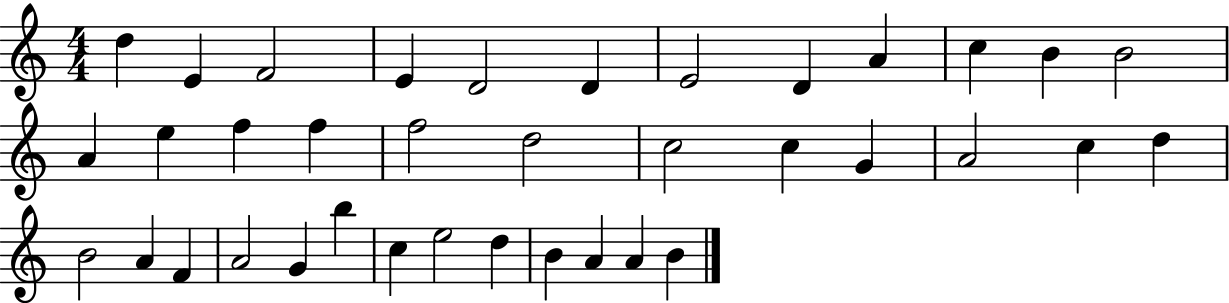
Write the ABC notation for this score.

X:1
T:
M:4/4
L:1/8
K:C
d2 E2 F4 | E2 D4 D2 | E4 D2 A2 | c2 B2 B4 |
A2 e2 f2 f2 | f4 d4 | c4 c2 G2 | A4 c2 d2 |
B4 A2 F2 | A4 G2 b2 | c2 e4 d2 | B2 A2 A2 B2 |]